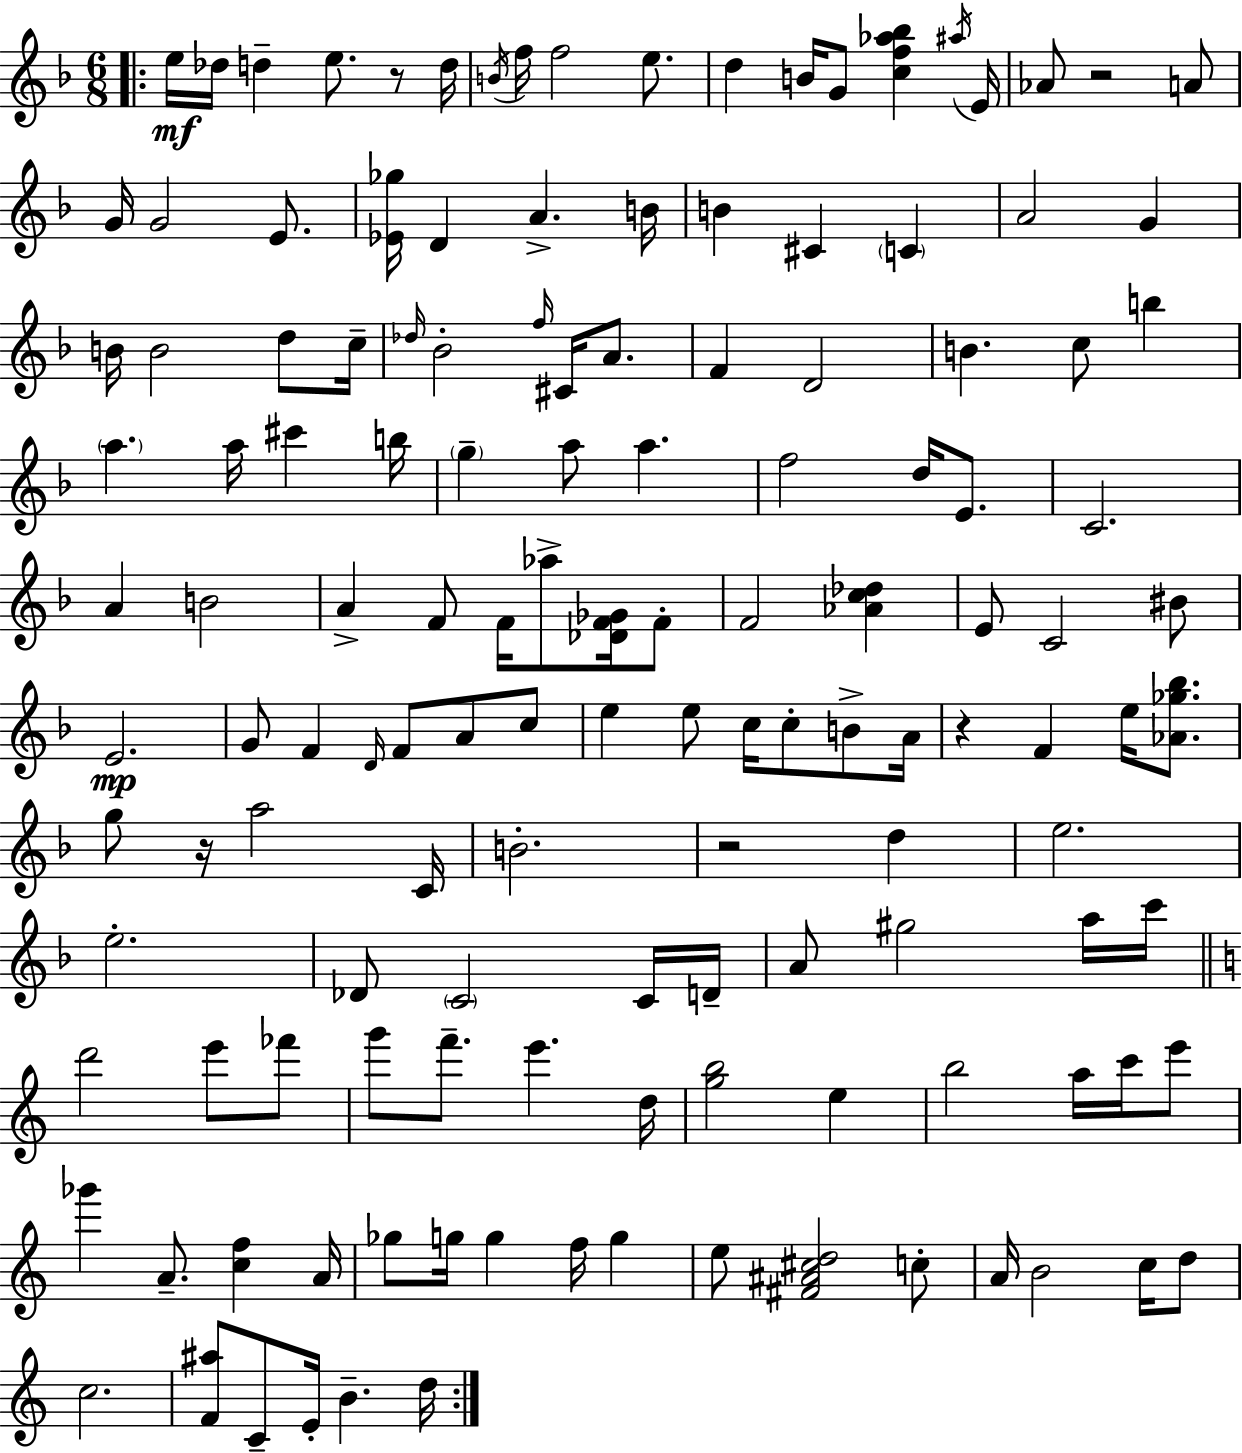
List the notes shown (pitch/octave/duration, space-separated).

E5/s Db5/s D5/q E5/e. R/e D5/s {B4/s} F5/s F5/h E5/e. D5/q B4/s G4/e [C5,F5,Ab5,Bb5]/q {A#5/s} E4/s Ab4/e R/h A4/e G4/s G4/h E4/e. [Eb4,Gb5]/s D4/q A4/q. B4/s B4/q C#4/q C4/q A4/h G4/q B4/s B4/h D5/e C5/s {Db5/s} Bb4/h {F5/s} C#4/s A4/e. F4/q D4/h B4/q. C5/e B5/q A5/q. A5/s C#6/q B5/s G5/q A5/e A5/q. F5/h D5/s E4/e. C4/h. A4/q B4/h A4/q F4/e F4/s Ab5/e [Db4,F4,Gb4]/s F4/e F4/h [Ab4,C5,Db5]/q E4/e C4/h B#4/e E4/h. G4/e F4/q {D4/s} F4/e A4/e C5/e E5/q E5/e C5/s C5/e B4/e A4/s R/q F4/q E5/s [Ab4,Gb5,Bb5]/e. G5/e R/s A5/h C4/s B4/h. R/h D5/q E5/h. E5/h. Db4/e C4/h C4/s D4/s A4/e G#5/h A5/s C6/s D6/h E6/e Fb6/e G6/e F6/e. E6/q. D5/s [G5,B5]/h E5/q B5/h A5/s C6/s E6/e Gb6/q A4/e. [C5,F5]/q A4/s Gb5/e G5/s G5/q F5/s G5/q E5/e [F#4,A#4,C#5,D5]/h C5/e A4/s B4/h C5/s D5/e C5/h. [F4,A#5]/e C4/e E4/s B4/q. D5/s